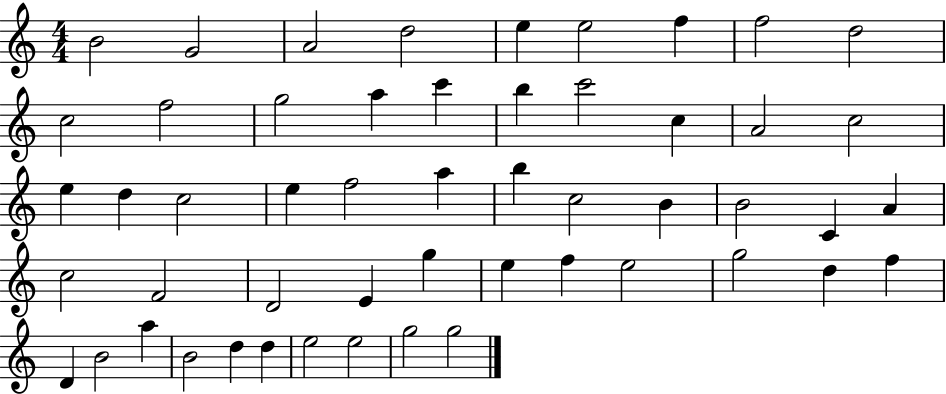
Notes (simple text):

B4/h G4/h A4/h D5/h E5/q E5/h F5/q F5/h D5/h C5/h F5/h G5/h A5/q C6/q B5/q C6/h C5/q A4/h C5/h E5/q D5/q C5/h E5/q F5/h A5/q B5/q C5/h B4/q B4/h C4/q A4/q C5/h F4/h D4/h E4/q G5/q E5/q F5/q E5/h G5/h D5/q F5/q D4/q B4/h A5/q B4/h D5/q D5/q E5/h E5/h G5/h G5/h